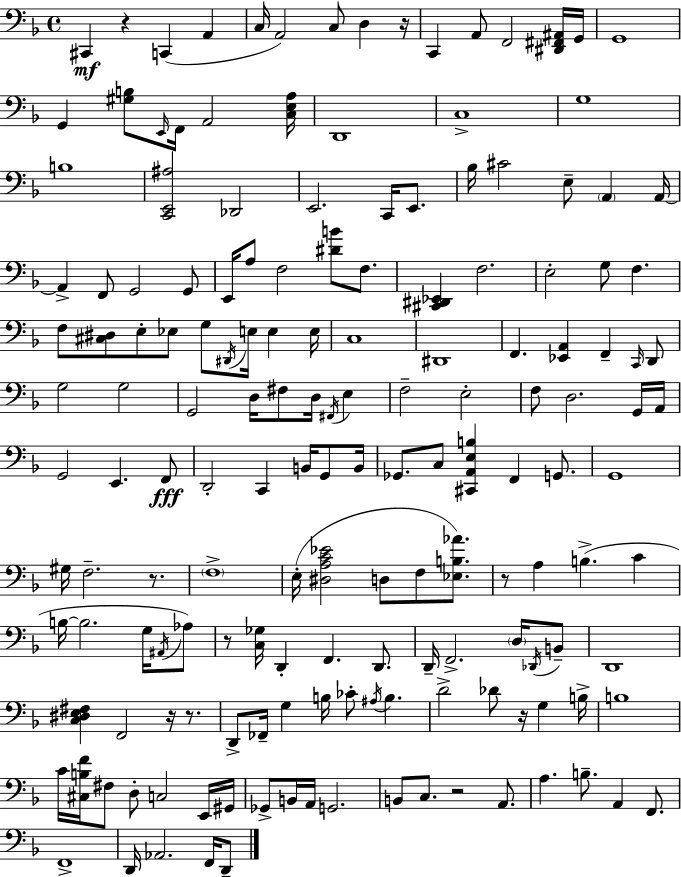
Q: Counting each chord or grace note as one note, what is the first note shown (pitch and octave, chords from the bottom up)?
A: C#2